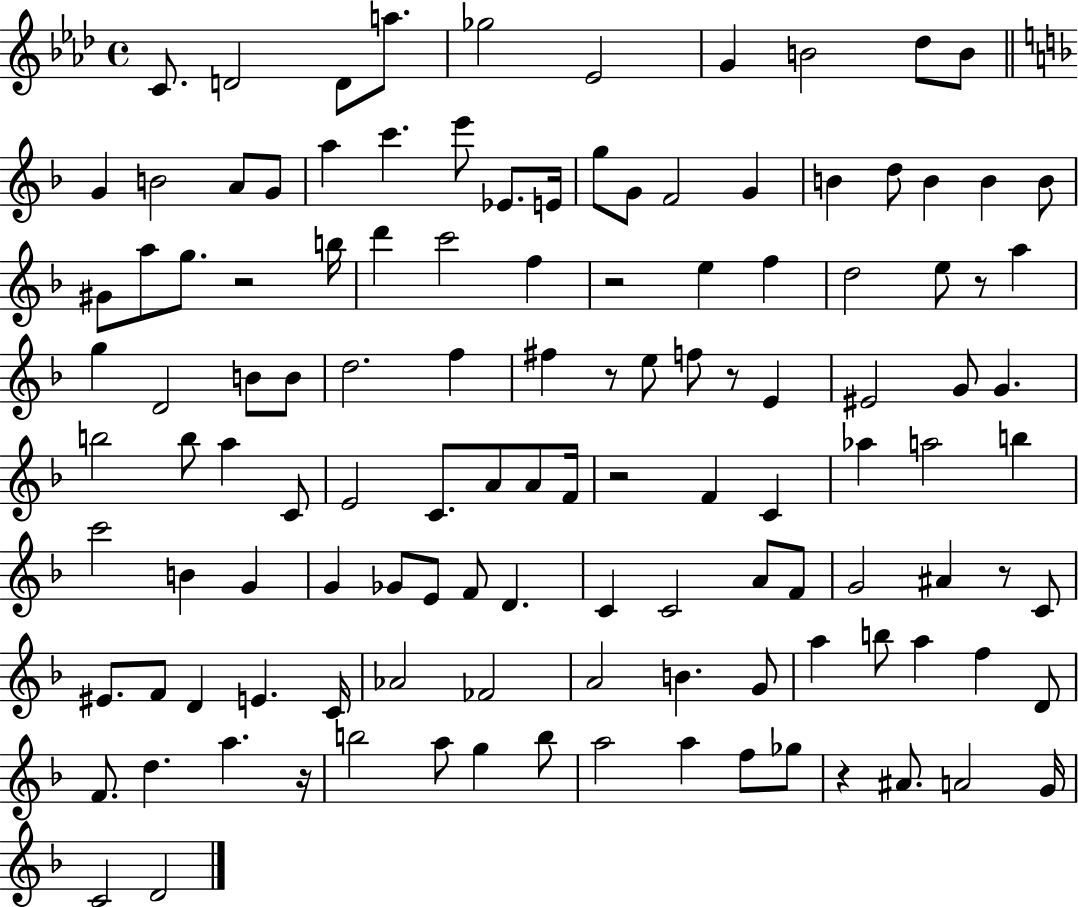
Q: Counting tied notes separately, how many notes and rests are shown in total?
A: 122